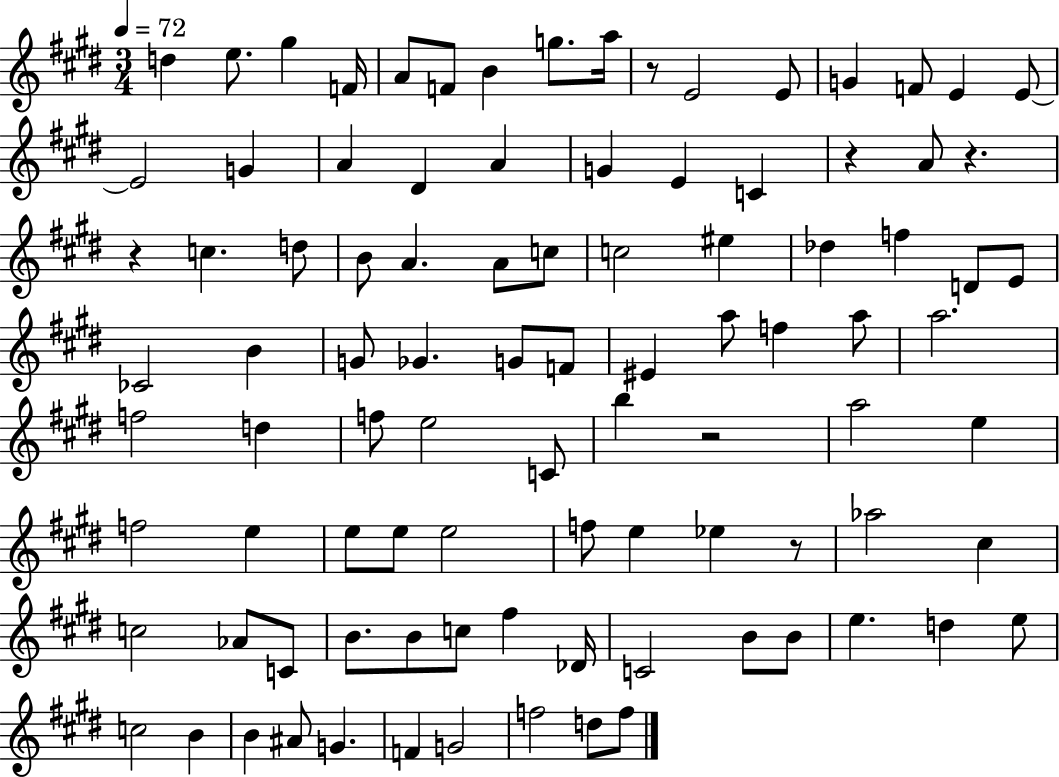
{
  \clef treble
  \numericTimeSignature
  \time 3/4
  \key e \major
  \tempo 4 = 72
  d''4 e''8. gis''4 f'16 | a'8 f'8 b'4 g''8. a''16 | r8 e'2 e'8 | g'4 f'8 e'4 e'8~ | \break e'2 g'4 | a'4 dis'4 a'4 | g'4 e'4 c'4 | r4 a'8 r4. | \break r4 c''4. d''8 | b'8 a'4. a'8 c''8 | c''2 eis''4 | des''4 f''4 d'8 e'8 | \break ces'2 b'4 | g'8 ges'4. g'8 f'8 | eis'4 a''8 f''4 a''8 | a''2. | \break f''2 d''4 | f''8 e''2 c'8 | b''4 r2 | a''2 e''4 | \break f''2 e''4 | e''8 e''8 e''2 | f''8 e''4 ees''4 r8 | aes''2 cis''4 | \break c''2 aes'8 c'8 | b'8. b'8 c''8 fis''4 des'16 | c'2 b'8 b'8 | e''4. d''4 e''8 | \break c''2 b'4 | b'4 ais'8 g'4. | f'4 g'2 | f''2 d''8 f''8 | \break \bar "|."
}